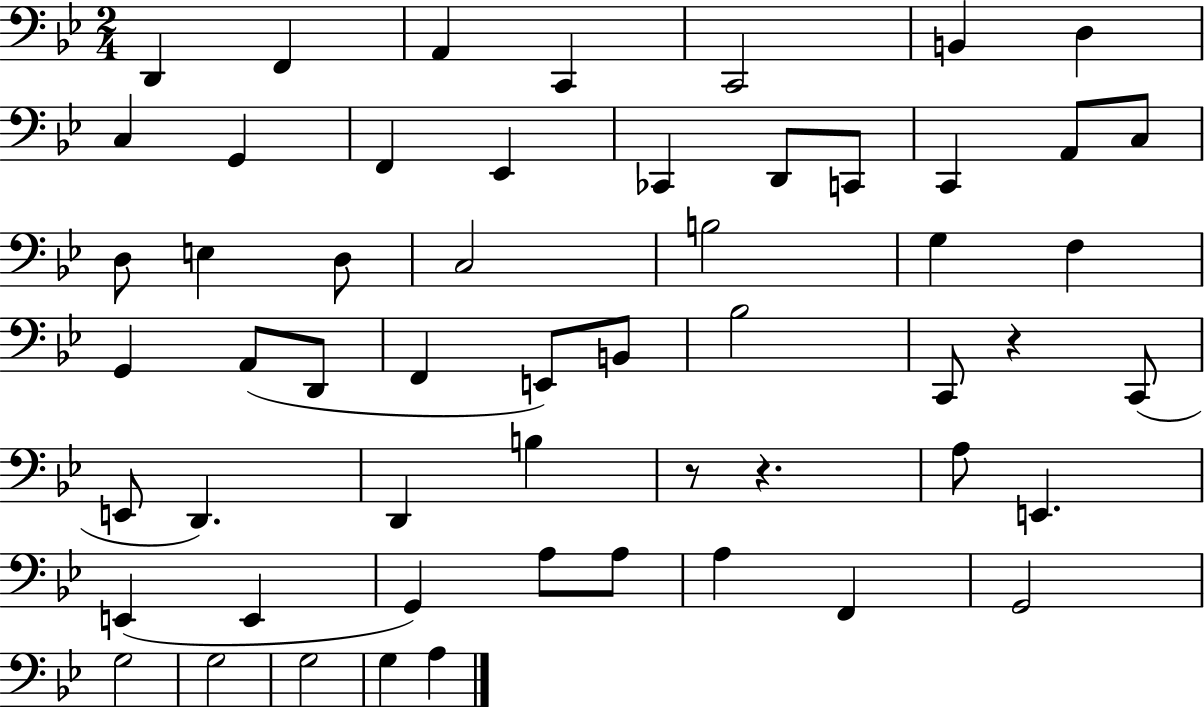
{
  \clef bass
  \numericTimeSignature
  \time 2/4
  \key bes \major
  d,4 f,4 | a,4 c,4 | c,2 | b,4 d4 | \break c4 g,4 | f,4 ees,4 | ces,4 d,8 c,8 | c,4 a,8 c8 | \break d8 e4 d8 | c2 | b2 | g4 f4 | \break g,4 a,8( d,8 | f,4 e,8) b,8 | bes2 | c,8 r4 c,8( | \break e,8 d,4.) | d,4 b4 | r8 r4. | a8 e,4. | \break e,4( e,4 | g,4) a8 a8 | a4 f,4 | g,2 | \break g2 | g2 | g2 | g4 a4 | \break \bar "|."
}